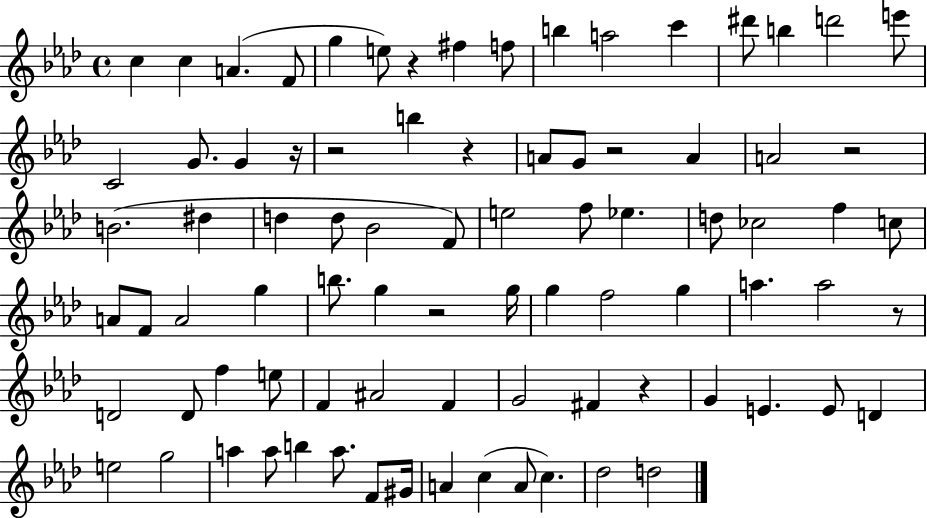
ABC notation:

X:1
T:
M:C
L:1/8
K:Ab
c2 c2 (=A3 F | g2 =e) z2 ^f2 =f | =b2 =a4 c'2 | ^d' =b2 =d'4 =e' |
C4 G3/2 G2 z/2 | z4 =b2 z2 | =A G z4 =A2 | =A4 z4 |
(=B6 ^d2 | =d2 =d B4 F) | =e4 f _e3 | =d _c4 f2 =c |
=A F =A4 g2 | =b3/2 g2 z4 g/2 | g2 f4 g2 | =a3 =a4 z |
=D4 =D f2 =e | F2 ^A4 F2 | G4 ^F2 z2 | G2 =E3 =E =D2 |
=e4 g4 | =a2 =a =b2 =a3/2 F ^G/2 | =A2 (c2 =A c3) | d4 =d4 |]